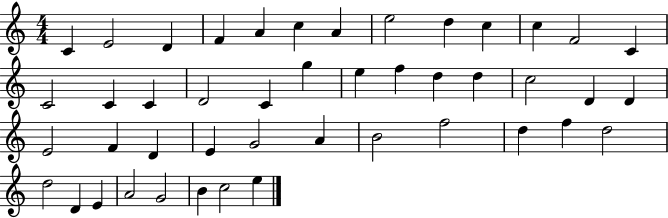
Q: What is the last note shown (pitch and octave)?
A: E5